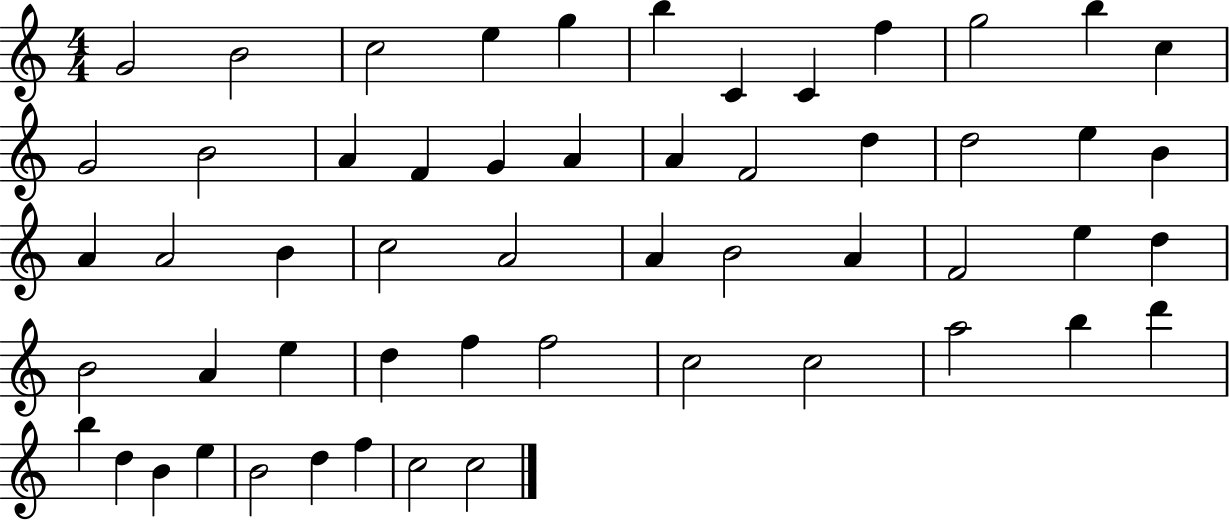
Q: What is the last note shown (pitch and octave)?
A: C5